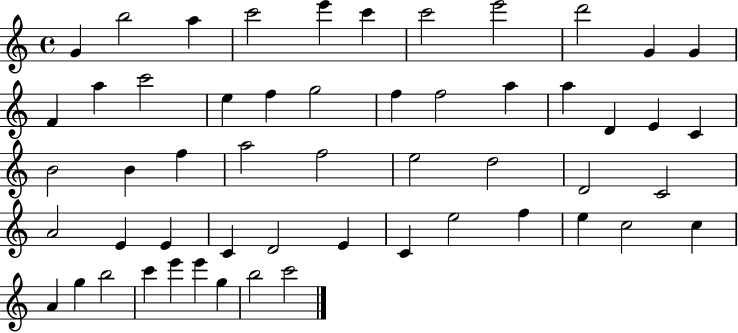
{
  \clef treble
  \time 4/4
  \defaultTimeSignature
  \key c \major
  g'4 b''2 a''4 | c'''2 e'''4 c'''4 | c'''2 e'''2 | d'''2 g'4 g'4 | \break f'4 a''4 c'''2 | e''4 f''4 g''2 | f''4 f''2 a''4 | a''4 d'4 e'4 c'4 | \break b'2 b'4 f''4 | a''2 f''2 | e''2 d''2 | d'2 c'2 | \break a'2 e'4 e'4 | c'4 d'2 e'4 | c'4 e''2 f''4 | e''4 c''2 c''4 | \break a'4 g''4 b''2 | c'''4 e'''4 e'''4 g''4 | b''2 c'''2 | \bar "|."
}